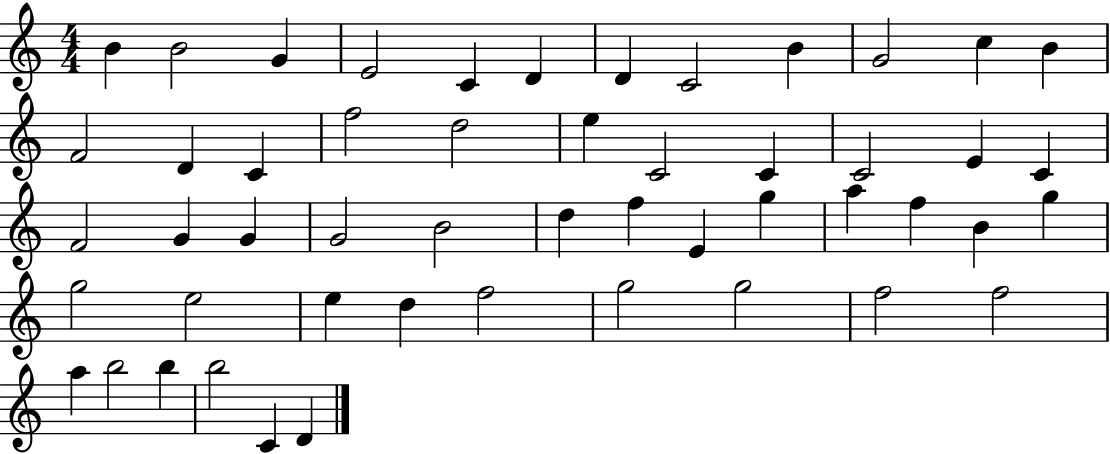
{
  \clef treble
  \numericTimeSignature
  \time 4/4
  \key c \major
  b'4 b'2 g'4 | e'2 c'4 d'4 | d'4 c'2 b'4 | g'2 c''4 b'4 | \break f'2 d'4 c'4 | f''2 d''2 | e''4 c'2 c'4 | c'2 e'4 c'4 | \break f'2 g'4 g'4 | g'2 b'2 | d''4 f''4 e'4 g''4 | a''4 f''4 b'4 g''4 | \break g''2 e''2 | e''4 d''4 f''2 | g''2 g''2 | f''2 f''2 | \break a''4 b''2 b''4 | b''2 c'4 d'4 | \bar "|."
}